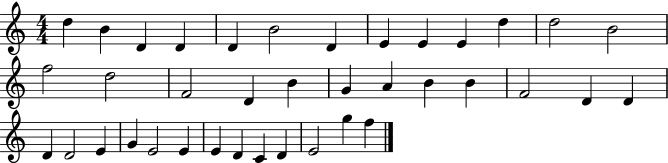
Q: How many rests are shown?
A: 0